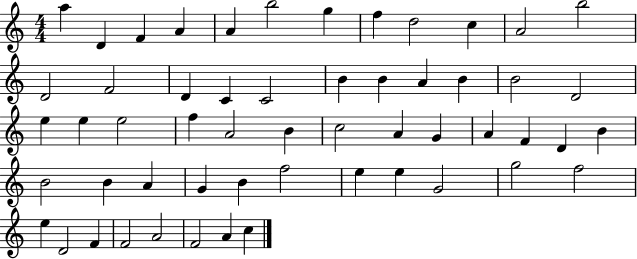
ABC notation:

X:1
T:
M:4/4
L:1/8
K:C
a2 D2 F2 A2 | A2 b4 g2 | f2 d4 c2 | A4 b4 |
D4 F4 | D2 C2 C4 | B2 B2 A2 B2 | B4 D4 |
e2 e2 e4 | f2 A4 B2 | c4 A2 G2 | A2 F2 D2 B2 |
B4 B2 A2 | G2 B2 f4 | e2 e2 G4 | g4 f4 |
e2 D4 F2 | F4 A4 | F4 A2 c2 |]